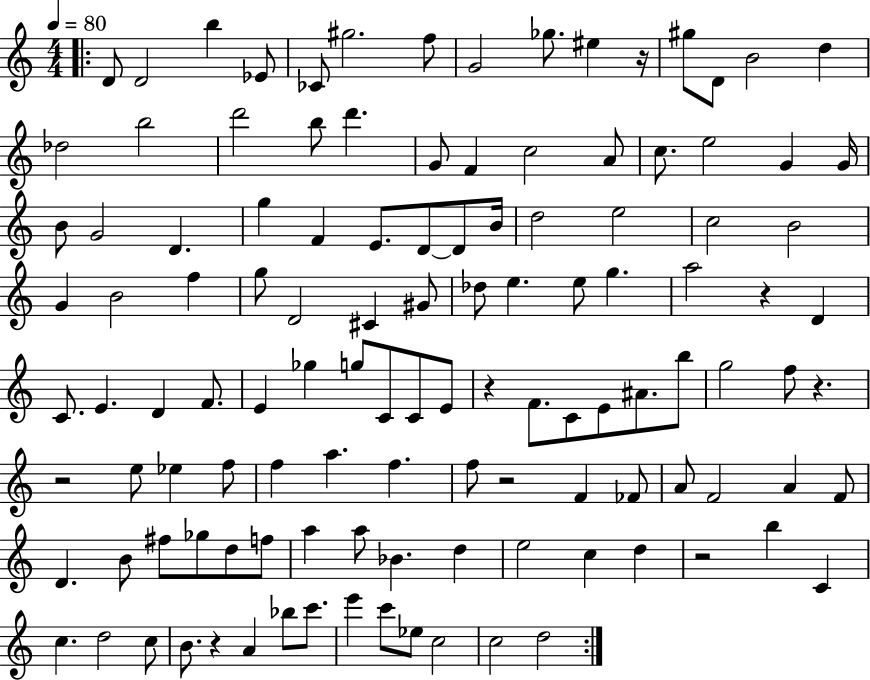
D4/e D4/h B5/q Eb4/e Cb4/e G#5/h. F5/e G4/h Gb5/e. E#5/q R/s G#5/e D4/e B4/h D5/q Db5/h B5/h D6/h B5/e D6/q. G4/e F4/q C5/h A4/e C5/e. E5/h G4/q G4/s B4/e G4/h D4/q. G5/q F4/q E4/e. D4/e D4/e B4/s D5/h E5/h C5/h B4/h G4/q B4/h F5/q G5/e D4/h C#4/q G#4/e Db5/e E5/q. E5/e G5/q. A5/h R/q D4/q C4/e. E4/q. D4/q F4/e. E4/q Gb5/q G5/e C4/e C4/e E4/e R/q F4/e. C4/e E4/e A#4/e. B5/e G5/h F5/e R/q. R/h E5/e Eb5/q F5/e F5/q A5/q. F5/q. F5/e R/h F4/q Fb4/e A4/e F4/h A4/q F4/e D4/q. B4/e F#5/e Gb5/e D5/e F5/e A5/q A5/e Bb4/q. D5/q E5/h C5/q D5/q R/h B5/q C4/q C5/q. D5/h C5/e B4/e. R/q A4/q Bb5/e C6/e. E6/q C6/e Eb5/e C5/h C5/h D5/h